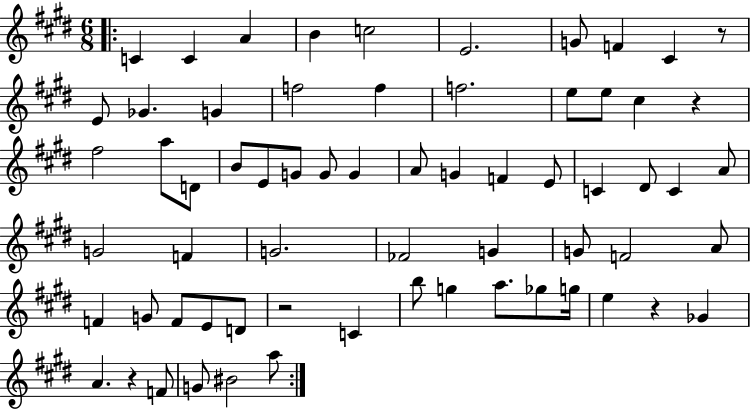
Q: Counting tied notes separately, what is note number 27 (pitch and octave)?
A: A4